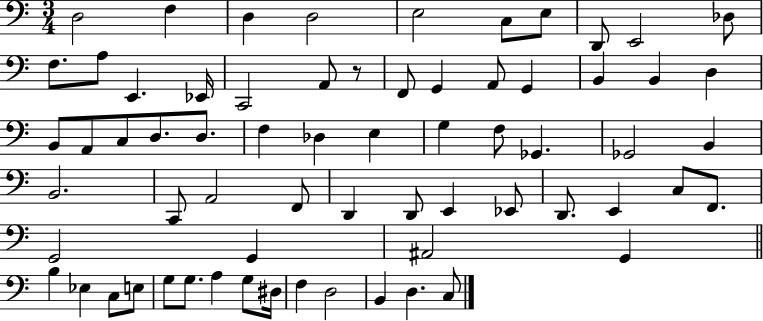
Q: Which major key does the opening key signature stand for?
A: C major